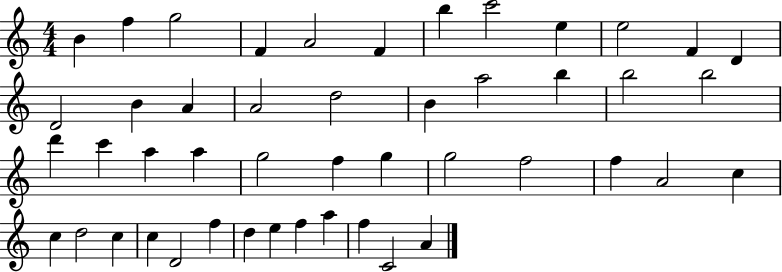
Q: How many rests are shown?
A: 0